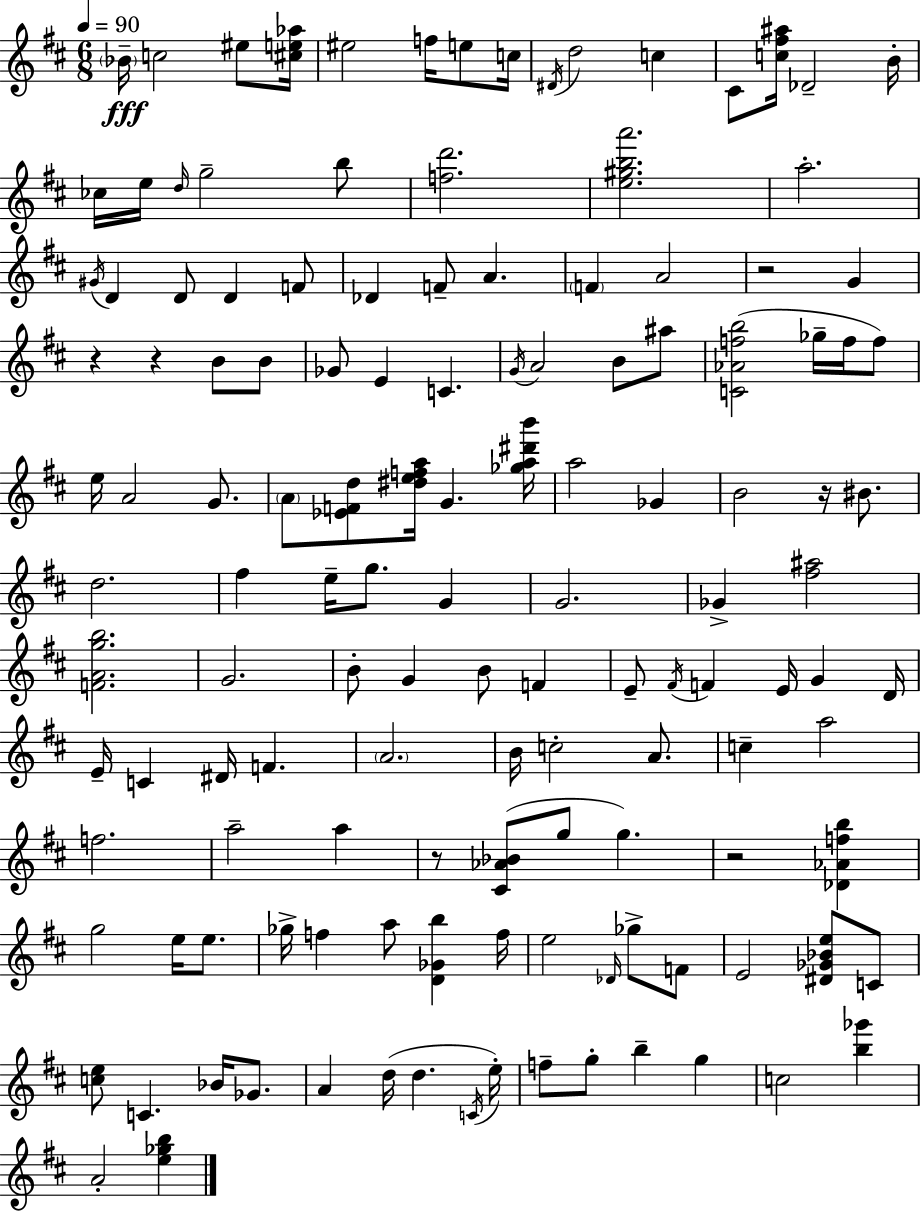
Bb4/s C5/h E#5/e [C#5,E5,Ab5]/s E#5/h F5/s E5/e C5/s {D#4/s} D5/h C5/q C#4/e [C5,F#5,A#5]/s Db4/h B4/s Cb5/s E5/s {D5/s} G5/h B5/e [F5,D6]/h. [E5,G#5,B5,A6]/h. A5/h. {G#4/s} D4/q D4/e D4/q F4/e Db4/q F4/e A4/q. F4/q A4/h R/h G4/q R/q R/q B4/e B4/e Gb4/e E4/q C4/q. {G4/s} A4/h B4/e A#5/e [C4,Ab4,F5,B5]/h Gb5/s F5/s F5/e E5/s A4/h G4/e. A4/e [Eb4,F4,D5]/e [D#5,E5,F5,A5]/s G4/q. [Gb5,A5,D#6,B6]/s A5/h Gb4/q B4/h R/s B#4/e. D5/h. F#5/q E5/s G5/e. G4/q G4/h. Gb4/q [F#5,A#5]/h [F4,A4,G5,B5]/h. G4/h. B4/e G4/q B4/e F4/q E4/e {F#4/s} F4/q E4/s G4/q D4/s E4/s C4/q D#4/s F4/q. A4/h. B4/s C5/h A4/e. C5/q A5/h F5/h. A5/h A5/q R/e [C#4,Ab4,Bb4]/e G5/e G5/q. R/h [Db4,Ab4,F5,B5]/q G5/h E5/s E5/e. Gb5/s F5/q A5/e [D4,Gb4,B5]/q F5/s E5/h {Db4/s} Gb5/e F4/e E4/h [D#4,Gb4,Bb4,E5]/e C4/e [C5,E5]/e C4/q. Bb4/s Gb4/e. A4/q D5/s D5/q. {C4/s} E5/s F5/e G5/e B5/q G5/q C5/h [B5,Gb6]/q A4/h [E5,Gb5,B5]/q